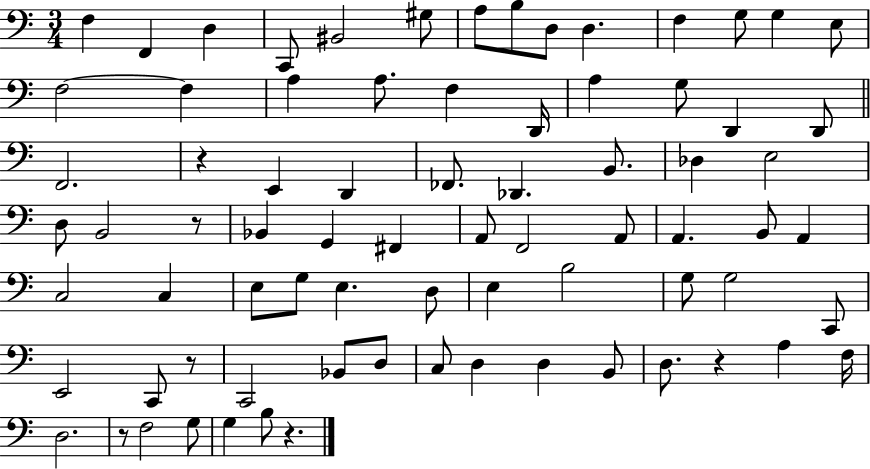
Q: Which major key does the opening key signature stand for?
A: C major